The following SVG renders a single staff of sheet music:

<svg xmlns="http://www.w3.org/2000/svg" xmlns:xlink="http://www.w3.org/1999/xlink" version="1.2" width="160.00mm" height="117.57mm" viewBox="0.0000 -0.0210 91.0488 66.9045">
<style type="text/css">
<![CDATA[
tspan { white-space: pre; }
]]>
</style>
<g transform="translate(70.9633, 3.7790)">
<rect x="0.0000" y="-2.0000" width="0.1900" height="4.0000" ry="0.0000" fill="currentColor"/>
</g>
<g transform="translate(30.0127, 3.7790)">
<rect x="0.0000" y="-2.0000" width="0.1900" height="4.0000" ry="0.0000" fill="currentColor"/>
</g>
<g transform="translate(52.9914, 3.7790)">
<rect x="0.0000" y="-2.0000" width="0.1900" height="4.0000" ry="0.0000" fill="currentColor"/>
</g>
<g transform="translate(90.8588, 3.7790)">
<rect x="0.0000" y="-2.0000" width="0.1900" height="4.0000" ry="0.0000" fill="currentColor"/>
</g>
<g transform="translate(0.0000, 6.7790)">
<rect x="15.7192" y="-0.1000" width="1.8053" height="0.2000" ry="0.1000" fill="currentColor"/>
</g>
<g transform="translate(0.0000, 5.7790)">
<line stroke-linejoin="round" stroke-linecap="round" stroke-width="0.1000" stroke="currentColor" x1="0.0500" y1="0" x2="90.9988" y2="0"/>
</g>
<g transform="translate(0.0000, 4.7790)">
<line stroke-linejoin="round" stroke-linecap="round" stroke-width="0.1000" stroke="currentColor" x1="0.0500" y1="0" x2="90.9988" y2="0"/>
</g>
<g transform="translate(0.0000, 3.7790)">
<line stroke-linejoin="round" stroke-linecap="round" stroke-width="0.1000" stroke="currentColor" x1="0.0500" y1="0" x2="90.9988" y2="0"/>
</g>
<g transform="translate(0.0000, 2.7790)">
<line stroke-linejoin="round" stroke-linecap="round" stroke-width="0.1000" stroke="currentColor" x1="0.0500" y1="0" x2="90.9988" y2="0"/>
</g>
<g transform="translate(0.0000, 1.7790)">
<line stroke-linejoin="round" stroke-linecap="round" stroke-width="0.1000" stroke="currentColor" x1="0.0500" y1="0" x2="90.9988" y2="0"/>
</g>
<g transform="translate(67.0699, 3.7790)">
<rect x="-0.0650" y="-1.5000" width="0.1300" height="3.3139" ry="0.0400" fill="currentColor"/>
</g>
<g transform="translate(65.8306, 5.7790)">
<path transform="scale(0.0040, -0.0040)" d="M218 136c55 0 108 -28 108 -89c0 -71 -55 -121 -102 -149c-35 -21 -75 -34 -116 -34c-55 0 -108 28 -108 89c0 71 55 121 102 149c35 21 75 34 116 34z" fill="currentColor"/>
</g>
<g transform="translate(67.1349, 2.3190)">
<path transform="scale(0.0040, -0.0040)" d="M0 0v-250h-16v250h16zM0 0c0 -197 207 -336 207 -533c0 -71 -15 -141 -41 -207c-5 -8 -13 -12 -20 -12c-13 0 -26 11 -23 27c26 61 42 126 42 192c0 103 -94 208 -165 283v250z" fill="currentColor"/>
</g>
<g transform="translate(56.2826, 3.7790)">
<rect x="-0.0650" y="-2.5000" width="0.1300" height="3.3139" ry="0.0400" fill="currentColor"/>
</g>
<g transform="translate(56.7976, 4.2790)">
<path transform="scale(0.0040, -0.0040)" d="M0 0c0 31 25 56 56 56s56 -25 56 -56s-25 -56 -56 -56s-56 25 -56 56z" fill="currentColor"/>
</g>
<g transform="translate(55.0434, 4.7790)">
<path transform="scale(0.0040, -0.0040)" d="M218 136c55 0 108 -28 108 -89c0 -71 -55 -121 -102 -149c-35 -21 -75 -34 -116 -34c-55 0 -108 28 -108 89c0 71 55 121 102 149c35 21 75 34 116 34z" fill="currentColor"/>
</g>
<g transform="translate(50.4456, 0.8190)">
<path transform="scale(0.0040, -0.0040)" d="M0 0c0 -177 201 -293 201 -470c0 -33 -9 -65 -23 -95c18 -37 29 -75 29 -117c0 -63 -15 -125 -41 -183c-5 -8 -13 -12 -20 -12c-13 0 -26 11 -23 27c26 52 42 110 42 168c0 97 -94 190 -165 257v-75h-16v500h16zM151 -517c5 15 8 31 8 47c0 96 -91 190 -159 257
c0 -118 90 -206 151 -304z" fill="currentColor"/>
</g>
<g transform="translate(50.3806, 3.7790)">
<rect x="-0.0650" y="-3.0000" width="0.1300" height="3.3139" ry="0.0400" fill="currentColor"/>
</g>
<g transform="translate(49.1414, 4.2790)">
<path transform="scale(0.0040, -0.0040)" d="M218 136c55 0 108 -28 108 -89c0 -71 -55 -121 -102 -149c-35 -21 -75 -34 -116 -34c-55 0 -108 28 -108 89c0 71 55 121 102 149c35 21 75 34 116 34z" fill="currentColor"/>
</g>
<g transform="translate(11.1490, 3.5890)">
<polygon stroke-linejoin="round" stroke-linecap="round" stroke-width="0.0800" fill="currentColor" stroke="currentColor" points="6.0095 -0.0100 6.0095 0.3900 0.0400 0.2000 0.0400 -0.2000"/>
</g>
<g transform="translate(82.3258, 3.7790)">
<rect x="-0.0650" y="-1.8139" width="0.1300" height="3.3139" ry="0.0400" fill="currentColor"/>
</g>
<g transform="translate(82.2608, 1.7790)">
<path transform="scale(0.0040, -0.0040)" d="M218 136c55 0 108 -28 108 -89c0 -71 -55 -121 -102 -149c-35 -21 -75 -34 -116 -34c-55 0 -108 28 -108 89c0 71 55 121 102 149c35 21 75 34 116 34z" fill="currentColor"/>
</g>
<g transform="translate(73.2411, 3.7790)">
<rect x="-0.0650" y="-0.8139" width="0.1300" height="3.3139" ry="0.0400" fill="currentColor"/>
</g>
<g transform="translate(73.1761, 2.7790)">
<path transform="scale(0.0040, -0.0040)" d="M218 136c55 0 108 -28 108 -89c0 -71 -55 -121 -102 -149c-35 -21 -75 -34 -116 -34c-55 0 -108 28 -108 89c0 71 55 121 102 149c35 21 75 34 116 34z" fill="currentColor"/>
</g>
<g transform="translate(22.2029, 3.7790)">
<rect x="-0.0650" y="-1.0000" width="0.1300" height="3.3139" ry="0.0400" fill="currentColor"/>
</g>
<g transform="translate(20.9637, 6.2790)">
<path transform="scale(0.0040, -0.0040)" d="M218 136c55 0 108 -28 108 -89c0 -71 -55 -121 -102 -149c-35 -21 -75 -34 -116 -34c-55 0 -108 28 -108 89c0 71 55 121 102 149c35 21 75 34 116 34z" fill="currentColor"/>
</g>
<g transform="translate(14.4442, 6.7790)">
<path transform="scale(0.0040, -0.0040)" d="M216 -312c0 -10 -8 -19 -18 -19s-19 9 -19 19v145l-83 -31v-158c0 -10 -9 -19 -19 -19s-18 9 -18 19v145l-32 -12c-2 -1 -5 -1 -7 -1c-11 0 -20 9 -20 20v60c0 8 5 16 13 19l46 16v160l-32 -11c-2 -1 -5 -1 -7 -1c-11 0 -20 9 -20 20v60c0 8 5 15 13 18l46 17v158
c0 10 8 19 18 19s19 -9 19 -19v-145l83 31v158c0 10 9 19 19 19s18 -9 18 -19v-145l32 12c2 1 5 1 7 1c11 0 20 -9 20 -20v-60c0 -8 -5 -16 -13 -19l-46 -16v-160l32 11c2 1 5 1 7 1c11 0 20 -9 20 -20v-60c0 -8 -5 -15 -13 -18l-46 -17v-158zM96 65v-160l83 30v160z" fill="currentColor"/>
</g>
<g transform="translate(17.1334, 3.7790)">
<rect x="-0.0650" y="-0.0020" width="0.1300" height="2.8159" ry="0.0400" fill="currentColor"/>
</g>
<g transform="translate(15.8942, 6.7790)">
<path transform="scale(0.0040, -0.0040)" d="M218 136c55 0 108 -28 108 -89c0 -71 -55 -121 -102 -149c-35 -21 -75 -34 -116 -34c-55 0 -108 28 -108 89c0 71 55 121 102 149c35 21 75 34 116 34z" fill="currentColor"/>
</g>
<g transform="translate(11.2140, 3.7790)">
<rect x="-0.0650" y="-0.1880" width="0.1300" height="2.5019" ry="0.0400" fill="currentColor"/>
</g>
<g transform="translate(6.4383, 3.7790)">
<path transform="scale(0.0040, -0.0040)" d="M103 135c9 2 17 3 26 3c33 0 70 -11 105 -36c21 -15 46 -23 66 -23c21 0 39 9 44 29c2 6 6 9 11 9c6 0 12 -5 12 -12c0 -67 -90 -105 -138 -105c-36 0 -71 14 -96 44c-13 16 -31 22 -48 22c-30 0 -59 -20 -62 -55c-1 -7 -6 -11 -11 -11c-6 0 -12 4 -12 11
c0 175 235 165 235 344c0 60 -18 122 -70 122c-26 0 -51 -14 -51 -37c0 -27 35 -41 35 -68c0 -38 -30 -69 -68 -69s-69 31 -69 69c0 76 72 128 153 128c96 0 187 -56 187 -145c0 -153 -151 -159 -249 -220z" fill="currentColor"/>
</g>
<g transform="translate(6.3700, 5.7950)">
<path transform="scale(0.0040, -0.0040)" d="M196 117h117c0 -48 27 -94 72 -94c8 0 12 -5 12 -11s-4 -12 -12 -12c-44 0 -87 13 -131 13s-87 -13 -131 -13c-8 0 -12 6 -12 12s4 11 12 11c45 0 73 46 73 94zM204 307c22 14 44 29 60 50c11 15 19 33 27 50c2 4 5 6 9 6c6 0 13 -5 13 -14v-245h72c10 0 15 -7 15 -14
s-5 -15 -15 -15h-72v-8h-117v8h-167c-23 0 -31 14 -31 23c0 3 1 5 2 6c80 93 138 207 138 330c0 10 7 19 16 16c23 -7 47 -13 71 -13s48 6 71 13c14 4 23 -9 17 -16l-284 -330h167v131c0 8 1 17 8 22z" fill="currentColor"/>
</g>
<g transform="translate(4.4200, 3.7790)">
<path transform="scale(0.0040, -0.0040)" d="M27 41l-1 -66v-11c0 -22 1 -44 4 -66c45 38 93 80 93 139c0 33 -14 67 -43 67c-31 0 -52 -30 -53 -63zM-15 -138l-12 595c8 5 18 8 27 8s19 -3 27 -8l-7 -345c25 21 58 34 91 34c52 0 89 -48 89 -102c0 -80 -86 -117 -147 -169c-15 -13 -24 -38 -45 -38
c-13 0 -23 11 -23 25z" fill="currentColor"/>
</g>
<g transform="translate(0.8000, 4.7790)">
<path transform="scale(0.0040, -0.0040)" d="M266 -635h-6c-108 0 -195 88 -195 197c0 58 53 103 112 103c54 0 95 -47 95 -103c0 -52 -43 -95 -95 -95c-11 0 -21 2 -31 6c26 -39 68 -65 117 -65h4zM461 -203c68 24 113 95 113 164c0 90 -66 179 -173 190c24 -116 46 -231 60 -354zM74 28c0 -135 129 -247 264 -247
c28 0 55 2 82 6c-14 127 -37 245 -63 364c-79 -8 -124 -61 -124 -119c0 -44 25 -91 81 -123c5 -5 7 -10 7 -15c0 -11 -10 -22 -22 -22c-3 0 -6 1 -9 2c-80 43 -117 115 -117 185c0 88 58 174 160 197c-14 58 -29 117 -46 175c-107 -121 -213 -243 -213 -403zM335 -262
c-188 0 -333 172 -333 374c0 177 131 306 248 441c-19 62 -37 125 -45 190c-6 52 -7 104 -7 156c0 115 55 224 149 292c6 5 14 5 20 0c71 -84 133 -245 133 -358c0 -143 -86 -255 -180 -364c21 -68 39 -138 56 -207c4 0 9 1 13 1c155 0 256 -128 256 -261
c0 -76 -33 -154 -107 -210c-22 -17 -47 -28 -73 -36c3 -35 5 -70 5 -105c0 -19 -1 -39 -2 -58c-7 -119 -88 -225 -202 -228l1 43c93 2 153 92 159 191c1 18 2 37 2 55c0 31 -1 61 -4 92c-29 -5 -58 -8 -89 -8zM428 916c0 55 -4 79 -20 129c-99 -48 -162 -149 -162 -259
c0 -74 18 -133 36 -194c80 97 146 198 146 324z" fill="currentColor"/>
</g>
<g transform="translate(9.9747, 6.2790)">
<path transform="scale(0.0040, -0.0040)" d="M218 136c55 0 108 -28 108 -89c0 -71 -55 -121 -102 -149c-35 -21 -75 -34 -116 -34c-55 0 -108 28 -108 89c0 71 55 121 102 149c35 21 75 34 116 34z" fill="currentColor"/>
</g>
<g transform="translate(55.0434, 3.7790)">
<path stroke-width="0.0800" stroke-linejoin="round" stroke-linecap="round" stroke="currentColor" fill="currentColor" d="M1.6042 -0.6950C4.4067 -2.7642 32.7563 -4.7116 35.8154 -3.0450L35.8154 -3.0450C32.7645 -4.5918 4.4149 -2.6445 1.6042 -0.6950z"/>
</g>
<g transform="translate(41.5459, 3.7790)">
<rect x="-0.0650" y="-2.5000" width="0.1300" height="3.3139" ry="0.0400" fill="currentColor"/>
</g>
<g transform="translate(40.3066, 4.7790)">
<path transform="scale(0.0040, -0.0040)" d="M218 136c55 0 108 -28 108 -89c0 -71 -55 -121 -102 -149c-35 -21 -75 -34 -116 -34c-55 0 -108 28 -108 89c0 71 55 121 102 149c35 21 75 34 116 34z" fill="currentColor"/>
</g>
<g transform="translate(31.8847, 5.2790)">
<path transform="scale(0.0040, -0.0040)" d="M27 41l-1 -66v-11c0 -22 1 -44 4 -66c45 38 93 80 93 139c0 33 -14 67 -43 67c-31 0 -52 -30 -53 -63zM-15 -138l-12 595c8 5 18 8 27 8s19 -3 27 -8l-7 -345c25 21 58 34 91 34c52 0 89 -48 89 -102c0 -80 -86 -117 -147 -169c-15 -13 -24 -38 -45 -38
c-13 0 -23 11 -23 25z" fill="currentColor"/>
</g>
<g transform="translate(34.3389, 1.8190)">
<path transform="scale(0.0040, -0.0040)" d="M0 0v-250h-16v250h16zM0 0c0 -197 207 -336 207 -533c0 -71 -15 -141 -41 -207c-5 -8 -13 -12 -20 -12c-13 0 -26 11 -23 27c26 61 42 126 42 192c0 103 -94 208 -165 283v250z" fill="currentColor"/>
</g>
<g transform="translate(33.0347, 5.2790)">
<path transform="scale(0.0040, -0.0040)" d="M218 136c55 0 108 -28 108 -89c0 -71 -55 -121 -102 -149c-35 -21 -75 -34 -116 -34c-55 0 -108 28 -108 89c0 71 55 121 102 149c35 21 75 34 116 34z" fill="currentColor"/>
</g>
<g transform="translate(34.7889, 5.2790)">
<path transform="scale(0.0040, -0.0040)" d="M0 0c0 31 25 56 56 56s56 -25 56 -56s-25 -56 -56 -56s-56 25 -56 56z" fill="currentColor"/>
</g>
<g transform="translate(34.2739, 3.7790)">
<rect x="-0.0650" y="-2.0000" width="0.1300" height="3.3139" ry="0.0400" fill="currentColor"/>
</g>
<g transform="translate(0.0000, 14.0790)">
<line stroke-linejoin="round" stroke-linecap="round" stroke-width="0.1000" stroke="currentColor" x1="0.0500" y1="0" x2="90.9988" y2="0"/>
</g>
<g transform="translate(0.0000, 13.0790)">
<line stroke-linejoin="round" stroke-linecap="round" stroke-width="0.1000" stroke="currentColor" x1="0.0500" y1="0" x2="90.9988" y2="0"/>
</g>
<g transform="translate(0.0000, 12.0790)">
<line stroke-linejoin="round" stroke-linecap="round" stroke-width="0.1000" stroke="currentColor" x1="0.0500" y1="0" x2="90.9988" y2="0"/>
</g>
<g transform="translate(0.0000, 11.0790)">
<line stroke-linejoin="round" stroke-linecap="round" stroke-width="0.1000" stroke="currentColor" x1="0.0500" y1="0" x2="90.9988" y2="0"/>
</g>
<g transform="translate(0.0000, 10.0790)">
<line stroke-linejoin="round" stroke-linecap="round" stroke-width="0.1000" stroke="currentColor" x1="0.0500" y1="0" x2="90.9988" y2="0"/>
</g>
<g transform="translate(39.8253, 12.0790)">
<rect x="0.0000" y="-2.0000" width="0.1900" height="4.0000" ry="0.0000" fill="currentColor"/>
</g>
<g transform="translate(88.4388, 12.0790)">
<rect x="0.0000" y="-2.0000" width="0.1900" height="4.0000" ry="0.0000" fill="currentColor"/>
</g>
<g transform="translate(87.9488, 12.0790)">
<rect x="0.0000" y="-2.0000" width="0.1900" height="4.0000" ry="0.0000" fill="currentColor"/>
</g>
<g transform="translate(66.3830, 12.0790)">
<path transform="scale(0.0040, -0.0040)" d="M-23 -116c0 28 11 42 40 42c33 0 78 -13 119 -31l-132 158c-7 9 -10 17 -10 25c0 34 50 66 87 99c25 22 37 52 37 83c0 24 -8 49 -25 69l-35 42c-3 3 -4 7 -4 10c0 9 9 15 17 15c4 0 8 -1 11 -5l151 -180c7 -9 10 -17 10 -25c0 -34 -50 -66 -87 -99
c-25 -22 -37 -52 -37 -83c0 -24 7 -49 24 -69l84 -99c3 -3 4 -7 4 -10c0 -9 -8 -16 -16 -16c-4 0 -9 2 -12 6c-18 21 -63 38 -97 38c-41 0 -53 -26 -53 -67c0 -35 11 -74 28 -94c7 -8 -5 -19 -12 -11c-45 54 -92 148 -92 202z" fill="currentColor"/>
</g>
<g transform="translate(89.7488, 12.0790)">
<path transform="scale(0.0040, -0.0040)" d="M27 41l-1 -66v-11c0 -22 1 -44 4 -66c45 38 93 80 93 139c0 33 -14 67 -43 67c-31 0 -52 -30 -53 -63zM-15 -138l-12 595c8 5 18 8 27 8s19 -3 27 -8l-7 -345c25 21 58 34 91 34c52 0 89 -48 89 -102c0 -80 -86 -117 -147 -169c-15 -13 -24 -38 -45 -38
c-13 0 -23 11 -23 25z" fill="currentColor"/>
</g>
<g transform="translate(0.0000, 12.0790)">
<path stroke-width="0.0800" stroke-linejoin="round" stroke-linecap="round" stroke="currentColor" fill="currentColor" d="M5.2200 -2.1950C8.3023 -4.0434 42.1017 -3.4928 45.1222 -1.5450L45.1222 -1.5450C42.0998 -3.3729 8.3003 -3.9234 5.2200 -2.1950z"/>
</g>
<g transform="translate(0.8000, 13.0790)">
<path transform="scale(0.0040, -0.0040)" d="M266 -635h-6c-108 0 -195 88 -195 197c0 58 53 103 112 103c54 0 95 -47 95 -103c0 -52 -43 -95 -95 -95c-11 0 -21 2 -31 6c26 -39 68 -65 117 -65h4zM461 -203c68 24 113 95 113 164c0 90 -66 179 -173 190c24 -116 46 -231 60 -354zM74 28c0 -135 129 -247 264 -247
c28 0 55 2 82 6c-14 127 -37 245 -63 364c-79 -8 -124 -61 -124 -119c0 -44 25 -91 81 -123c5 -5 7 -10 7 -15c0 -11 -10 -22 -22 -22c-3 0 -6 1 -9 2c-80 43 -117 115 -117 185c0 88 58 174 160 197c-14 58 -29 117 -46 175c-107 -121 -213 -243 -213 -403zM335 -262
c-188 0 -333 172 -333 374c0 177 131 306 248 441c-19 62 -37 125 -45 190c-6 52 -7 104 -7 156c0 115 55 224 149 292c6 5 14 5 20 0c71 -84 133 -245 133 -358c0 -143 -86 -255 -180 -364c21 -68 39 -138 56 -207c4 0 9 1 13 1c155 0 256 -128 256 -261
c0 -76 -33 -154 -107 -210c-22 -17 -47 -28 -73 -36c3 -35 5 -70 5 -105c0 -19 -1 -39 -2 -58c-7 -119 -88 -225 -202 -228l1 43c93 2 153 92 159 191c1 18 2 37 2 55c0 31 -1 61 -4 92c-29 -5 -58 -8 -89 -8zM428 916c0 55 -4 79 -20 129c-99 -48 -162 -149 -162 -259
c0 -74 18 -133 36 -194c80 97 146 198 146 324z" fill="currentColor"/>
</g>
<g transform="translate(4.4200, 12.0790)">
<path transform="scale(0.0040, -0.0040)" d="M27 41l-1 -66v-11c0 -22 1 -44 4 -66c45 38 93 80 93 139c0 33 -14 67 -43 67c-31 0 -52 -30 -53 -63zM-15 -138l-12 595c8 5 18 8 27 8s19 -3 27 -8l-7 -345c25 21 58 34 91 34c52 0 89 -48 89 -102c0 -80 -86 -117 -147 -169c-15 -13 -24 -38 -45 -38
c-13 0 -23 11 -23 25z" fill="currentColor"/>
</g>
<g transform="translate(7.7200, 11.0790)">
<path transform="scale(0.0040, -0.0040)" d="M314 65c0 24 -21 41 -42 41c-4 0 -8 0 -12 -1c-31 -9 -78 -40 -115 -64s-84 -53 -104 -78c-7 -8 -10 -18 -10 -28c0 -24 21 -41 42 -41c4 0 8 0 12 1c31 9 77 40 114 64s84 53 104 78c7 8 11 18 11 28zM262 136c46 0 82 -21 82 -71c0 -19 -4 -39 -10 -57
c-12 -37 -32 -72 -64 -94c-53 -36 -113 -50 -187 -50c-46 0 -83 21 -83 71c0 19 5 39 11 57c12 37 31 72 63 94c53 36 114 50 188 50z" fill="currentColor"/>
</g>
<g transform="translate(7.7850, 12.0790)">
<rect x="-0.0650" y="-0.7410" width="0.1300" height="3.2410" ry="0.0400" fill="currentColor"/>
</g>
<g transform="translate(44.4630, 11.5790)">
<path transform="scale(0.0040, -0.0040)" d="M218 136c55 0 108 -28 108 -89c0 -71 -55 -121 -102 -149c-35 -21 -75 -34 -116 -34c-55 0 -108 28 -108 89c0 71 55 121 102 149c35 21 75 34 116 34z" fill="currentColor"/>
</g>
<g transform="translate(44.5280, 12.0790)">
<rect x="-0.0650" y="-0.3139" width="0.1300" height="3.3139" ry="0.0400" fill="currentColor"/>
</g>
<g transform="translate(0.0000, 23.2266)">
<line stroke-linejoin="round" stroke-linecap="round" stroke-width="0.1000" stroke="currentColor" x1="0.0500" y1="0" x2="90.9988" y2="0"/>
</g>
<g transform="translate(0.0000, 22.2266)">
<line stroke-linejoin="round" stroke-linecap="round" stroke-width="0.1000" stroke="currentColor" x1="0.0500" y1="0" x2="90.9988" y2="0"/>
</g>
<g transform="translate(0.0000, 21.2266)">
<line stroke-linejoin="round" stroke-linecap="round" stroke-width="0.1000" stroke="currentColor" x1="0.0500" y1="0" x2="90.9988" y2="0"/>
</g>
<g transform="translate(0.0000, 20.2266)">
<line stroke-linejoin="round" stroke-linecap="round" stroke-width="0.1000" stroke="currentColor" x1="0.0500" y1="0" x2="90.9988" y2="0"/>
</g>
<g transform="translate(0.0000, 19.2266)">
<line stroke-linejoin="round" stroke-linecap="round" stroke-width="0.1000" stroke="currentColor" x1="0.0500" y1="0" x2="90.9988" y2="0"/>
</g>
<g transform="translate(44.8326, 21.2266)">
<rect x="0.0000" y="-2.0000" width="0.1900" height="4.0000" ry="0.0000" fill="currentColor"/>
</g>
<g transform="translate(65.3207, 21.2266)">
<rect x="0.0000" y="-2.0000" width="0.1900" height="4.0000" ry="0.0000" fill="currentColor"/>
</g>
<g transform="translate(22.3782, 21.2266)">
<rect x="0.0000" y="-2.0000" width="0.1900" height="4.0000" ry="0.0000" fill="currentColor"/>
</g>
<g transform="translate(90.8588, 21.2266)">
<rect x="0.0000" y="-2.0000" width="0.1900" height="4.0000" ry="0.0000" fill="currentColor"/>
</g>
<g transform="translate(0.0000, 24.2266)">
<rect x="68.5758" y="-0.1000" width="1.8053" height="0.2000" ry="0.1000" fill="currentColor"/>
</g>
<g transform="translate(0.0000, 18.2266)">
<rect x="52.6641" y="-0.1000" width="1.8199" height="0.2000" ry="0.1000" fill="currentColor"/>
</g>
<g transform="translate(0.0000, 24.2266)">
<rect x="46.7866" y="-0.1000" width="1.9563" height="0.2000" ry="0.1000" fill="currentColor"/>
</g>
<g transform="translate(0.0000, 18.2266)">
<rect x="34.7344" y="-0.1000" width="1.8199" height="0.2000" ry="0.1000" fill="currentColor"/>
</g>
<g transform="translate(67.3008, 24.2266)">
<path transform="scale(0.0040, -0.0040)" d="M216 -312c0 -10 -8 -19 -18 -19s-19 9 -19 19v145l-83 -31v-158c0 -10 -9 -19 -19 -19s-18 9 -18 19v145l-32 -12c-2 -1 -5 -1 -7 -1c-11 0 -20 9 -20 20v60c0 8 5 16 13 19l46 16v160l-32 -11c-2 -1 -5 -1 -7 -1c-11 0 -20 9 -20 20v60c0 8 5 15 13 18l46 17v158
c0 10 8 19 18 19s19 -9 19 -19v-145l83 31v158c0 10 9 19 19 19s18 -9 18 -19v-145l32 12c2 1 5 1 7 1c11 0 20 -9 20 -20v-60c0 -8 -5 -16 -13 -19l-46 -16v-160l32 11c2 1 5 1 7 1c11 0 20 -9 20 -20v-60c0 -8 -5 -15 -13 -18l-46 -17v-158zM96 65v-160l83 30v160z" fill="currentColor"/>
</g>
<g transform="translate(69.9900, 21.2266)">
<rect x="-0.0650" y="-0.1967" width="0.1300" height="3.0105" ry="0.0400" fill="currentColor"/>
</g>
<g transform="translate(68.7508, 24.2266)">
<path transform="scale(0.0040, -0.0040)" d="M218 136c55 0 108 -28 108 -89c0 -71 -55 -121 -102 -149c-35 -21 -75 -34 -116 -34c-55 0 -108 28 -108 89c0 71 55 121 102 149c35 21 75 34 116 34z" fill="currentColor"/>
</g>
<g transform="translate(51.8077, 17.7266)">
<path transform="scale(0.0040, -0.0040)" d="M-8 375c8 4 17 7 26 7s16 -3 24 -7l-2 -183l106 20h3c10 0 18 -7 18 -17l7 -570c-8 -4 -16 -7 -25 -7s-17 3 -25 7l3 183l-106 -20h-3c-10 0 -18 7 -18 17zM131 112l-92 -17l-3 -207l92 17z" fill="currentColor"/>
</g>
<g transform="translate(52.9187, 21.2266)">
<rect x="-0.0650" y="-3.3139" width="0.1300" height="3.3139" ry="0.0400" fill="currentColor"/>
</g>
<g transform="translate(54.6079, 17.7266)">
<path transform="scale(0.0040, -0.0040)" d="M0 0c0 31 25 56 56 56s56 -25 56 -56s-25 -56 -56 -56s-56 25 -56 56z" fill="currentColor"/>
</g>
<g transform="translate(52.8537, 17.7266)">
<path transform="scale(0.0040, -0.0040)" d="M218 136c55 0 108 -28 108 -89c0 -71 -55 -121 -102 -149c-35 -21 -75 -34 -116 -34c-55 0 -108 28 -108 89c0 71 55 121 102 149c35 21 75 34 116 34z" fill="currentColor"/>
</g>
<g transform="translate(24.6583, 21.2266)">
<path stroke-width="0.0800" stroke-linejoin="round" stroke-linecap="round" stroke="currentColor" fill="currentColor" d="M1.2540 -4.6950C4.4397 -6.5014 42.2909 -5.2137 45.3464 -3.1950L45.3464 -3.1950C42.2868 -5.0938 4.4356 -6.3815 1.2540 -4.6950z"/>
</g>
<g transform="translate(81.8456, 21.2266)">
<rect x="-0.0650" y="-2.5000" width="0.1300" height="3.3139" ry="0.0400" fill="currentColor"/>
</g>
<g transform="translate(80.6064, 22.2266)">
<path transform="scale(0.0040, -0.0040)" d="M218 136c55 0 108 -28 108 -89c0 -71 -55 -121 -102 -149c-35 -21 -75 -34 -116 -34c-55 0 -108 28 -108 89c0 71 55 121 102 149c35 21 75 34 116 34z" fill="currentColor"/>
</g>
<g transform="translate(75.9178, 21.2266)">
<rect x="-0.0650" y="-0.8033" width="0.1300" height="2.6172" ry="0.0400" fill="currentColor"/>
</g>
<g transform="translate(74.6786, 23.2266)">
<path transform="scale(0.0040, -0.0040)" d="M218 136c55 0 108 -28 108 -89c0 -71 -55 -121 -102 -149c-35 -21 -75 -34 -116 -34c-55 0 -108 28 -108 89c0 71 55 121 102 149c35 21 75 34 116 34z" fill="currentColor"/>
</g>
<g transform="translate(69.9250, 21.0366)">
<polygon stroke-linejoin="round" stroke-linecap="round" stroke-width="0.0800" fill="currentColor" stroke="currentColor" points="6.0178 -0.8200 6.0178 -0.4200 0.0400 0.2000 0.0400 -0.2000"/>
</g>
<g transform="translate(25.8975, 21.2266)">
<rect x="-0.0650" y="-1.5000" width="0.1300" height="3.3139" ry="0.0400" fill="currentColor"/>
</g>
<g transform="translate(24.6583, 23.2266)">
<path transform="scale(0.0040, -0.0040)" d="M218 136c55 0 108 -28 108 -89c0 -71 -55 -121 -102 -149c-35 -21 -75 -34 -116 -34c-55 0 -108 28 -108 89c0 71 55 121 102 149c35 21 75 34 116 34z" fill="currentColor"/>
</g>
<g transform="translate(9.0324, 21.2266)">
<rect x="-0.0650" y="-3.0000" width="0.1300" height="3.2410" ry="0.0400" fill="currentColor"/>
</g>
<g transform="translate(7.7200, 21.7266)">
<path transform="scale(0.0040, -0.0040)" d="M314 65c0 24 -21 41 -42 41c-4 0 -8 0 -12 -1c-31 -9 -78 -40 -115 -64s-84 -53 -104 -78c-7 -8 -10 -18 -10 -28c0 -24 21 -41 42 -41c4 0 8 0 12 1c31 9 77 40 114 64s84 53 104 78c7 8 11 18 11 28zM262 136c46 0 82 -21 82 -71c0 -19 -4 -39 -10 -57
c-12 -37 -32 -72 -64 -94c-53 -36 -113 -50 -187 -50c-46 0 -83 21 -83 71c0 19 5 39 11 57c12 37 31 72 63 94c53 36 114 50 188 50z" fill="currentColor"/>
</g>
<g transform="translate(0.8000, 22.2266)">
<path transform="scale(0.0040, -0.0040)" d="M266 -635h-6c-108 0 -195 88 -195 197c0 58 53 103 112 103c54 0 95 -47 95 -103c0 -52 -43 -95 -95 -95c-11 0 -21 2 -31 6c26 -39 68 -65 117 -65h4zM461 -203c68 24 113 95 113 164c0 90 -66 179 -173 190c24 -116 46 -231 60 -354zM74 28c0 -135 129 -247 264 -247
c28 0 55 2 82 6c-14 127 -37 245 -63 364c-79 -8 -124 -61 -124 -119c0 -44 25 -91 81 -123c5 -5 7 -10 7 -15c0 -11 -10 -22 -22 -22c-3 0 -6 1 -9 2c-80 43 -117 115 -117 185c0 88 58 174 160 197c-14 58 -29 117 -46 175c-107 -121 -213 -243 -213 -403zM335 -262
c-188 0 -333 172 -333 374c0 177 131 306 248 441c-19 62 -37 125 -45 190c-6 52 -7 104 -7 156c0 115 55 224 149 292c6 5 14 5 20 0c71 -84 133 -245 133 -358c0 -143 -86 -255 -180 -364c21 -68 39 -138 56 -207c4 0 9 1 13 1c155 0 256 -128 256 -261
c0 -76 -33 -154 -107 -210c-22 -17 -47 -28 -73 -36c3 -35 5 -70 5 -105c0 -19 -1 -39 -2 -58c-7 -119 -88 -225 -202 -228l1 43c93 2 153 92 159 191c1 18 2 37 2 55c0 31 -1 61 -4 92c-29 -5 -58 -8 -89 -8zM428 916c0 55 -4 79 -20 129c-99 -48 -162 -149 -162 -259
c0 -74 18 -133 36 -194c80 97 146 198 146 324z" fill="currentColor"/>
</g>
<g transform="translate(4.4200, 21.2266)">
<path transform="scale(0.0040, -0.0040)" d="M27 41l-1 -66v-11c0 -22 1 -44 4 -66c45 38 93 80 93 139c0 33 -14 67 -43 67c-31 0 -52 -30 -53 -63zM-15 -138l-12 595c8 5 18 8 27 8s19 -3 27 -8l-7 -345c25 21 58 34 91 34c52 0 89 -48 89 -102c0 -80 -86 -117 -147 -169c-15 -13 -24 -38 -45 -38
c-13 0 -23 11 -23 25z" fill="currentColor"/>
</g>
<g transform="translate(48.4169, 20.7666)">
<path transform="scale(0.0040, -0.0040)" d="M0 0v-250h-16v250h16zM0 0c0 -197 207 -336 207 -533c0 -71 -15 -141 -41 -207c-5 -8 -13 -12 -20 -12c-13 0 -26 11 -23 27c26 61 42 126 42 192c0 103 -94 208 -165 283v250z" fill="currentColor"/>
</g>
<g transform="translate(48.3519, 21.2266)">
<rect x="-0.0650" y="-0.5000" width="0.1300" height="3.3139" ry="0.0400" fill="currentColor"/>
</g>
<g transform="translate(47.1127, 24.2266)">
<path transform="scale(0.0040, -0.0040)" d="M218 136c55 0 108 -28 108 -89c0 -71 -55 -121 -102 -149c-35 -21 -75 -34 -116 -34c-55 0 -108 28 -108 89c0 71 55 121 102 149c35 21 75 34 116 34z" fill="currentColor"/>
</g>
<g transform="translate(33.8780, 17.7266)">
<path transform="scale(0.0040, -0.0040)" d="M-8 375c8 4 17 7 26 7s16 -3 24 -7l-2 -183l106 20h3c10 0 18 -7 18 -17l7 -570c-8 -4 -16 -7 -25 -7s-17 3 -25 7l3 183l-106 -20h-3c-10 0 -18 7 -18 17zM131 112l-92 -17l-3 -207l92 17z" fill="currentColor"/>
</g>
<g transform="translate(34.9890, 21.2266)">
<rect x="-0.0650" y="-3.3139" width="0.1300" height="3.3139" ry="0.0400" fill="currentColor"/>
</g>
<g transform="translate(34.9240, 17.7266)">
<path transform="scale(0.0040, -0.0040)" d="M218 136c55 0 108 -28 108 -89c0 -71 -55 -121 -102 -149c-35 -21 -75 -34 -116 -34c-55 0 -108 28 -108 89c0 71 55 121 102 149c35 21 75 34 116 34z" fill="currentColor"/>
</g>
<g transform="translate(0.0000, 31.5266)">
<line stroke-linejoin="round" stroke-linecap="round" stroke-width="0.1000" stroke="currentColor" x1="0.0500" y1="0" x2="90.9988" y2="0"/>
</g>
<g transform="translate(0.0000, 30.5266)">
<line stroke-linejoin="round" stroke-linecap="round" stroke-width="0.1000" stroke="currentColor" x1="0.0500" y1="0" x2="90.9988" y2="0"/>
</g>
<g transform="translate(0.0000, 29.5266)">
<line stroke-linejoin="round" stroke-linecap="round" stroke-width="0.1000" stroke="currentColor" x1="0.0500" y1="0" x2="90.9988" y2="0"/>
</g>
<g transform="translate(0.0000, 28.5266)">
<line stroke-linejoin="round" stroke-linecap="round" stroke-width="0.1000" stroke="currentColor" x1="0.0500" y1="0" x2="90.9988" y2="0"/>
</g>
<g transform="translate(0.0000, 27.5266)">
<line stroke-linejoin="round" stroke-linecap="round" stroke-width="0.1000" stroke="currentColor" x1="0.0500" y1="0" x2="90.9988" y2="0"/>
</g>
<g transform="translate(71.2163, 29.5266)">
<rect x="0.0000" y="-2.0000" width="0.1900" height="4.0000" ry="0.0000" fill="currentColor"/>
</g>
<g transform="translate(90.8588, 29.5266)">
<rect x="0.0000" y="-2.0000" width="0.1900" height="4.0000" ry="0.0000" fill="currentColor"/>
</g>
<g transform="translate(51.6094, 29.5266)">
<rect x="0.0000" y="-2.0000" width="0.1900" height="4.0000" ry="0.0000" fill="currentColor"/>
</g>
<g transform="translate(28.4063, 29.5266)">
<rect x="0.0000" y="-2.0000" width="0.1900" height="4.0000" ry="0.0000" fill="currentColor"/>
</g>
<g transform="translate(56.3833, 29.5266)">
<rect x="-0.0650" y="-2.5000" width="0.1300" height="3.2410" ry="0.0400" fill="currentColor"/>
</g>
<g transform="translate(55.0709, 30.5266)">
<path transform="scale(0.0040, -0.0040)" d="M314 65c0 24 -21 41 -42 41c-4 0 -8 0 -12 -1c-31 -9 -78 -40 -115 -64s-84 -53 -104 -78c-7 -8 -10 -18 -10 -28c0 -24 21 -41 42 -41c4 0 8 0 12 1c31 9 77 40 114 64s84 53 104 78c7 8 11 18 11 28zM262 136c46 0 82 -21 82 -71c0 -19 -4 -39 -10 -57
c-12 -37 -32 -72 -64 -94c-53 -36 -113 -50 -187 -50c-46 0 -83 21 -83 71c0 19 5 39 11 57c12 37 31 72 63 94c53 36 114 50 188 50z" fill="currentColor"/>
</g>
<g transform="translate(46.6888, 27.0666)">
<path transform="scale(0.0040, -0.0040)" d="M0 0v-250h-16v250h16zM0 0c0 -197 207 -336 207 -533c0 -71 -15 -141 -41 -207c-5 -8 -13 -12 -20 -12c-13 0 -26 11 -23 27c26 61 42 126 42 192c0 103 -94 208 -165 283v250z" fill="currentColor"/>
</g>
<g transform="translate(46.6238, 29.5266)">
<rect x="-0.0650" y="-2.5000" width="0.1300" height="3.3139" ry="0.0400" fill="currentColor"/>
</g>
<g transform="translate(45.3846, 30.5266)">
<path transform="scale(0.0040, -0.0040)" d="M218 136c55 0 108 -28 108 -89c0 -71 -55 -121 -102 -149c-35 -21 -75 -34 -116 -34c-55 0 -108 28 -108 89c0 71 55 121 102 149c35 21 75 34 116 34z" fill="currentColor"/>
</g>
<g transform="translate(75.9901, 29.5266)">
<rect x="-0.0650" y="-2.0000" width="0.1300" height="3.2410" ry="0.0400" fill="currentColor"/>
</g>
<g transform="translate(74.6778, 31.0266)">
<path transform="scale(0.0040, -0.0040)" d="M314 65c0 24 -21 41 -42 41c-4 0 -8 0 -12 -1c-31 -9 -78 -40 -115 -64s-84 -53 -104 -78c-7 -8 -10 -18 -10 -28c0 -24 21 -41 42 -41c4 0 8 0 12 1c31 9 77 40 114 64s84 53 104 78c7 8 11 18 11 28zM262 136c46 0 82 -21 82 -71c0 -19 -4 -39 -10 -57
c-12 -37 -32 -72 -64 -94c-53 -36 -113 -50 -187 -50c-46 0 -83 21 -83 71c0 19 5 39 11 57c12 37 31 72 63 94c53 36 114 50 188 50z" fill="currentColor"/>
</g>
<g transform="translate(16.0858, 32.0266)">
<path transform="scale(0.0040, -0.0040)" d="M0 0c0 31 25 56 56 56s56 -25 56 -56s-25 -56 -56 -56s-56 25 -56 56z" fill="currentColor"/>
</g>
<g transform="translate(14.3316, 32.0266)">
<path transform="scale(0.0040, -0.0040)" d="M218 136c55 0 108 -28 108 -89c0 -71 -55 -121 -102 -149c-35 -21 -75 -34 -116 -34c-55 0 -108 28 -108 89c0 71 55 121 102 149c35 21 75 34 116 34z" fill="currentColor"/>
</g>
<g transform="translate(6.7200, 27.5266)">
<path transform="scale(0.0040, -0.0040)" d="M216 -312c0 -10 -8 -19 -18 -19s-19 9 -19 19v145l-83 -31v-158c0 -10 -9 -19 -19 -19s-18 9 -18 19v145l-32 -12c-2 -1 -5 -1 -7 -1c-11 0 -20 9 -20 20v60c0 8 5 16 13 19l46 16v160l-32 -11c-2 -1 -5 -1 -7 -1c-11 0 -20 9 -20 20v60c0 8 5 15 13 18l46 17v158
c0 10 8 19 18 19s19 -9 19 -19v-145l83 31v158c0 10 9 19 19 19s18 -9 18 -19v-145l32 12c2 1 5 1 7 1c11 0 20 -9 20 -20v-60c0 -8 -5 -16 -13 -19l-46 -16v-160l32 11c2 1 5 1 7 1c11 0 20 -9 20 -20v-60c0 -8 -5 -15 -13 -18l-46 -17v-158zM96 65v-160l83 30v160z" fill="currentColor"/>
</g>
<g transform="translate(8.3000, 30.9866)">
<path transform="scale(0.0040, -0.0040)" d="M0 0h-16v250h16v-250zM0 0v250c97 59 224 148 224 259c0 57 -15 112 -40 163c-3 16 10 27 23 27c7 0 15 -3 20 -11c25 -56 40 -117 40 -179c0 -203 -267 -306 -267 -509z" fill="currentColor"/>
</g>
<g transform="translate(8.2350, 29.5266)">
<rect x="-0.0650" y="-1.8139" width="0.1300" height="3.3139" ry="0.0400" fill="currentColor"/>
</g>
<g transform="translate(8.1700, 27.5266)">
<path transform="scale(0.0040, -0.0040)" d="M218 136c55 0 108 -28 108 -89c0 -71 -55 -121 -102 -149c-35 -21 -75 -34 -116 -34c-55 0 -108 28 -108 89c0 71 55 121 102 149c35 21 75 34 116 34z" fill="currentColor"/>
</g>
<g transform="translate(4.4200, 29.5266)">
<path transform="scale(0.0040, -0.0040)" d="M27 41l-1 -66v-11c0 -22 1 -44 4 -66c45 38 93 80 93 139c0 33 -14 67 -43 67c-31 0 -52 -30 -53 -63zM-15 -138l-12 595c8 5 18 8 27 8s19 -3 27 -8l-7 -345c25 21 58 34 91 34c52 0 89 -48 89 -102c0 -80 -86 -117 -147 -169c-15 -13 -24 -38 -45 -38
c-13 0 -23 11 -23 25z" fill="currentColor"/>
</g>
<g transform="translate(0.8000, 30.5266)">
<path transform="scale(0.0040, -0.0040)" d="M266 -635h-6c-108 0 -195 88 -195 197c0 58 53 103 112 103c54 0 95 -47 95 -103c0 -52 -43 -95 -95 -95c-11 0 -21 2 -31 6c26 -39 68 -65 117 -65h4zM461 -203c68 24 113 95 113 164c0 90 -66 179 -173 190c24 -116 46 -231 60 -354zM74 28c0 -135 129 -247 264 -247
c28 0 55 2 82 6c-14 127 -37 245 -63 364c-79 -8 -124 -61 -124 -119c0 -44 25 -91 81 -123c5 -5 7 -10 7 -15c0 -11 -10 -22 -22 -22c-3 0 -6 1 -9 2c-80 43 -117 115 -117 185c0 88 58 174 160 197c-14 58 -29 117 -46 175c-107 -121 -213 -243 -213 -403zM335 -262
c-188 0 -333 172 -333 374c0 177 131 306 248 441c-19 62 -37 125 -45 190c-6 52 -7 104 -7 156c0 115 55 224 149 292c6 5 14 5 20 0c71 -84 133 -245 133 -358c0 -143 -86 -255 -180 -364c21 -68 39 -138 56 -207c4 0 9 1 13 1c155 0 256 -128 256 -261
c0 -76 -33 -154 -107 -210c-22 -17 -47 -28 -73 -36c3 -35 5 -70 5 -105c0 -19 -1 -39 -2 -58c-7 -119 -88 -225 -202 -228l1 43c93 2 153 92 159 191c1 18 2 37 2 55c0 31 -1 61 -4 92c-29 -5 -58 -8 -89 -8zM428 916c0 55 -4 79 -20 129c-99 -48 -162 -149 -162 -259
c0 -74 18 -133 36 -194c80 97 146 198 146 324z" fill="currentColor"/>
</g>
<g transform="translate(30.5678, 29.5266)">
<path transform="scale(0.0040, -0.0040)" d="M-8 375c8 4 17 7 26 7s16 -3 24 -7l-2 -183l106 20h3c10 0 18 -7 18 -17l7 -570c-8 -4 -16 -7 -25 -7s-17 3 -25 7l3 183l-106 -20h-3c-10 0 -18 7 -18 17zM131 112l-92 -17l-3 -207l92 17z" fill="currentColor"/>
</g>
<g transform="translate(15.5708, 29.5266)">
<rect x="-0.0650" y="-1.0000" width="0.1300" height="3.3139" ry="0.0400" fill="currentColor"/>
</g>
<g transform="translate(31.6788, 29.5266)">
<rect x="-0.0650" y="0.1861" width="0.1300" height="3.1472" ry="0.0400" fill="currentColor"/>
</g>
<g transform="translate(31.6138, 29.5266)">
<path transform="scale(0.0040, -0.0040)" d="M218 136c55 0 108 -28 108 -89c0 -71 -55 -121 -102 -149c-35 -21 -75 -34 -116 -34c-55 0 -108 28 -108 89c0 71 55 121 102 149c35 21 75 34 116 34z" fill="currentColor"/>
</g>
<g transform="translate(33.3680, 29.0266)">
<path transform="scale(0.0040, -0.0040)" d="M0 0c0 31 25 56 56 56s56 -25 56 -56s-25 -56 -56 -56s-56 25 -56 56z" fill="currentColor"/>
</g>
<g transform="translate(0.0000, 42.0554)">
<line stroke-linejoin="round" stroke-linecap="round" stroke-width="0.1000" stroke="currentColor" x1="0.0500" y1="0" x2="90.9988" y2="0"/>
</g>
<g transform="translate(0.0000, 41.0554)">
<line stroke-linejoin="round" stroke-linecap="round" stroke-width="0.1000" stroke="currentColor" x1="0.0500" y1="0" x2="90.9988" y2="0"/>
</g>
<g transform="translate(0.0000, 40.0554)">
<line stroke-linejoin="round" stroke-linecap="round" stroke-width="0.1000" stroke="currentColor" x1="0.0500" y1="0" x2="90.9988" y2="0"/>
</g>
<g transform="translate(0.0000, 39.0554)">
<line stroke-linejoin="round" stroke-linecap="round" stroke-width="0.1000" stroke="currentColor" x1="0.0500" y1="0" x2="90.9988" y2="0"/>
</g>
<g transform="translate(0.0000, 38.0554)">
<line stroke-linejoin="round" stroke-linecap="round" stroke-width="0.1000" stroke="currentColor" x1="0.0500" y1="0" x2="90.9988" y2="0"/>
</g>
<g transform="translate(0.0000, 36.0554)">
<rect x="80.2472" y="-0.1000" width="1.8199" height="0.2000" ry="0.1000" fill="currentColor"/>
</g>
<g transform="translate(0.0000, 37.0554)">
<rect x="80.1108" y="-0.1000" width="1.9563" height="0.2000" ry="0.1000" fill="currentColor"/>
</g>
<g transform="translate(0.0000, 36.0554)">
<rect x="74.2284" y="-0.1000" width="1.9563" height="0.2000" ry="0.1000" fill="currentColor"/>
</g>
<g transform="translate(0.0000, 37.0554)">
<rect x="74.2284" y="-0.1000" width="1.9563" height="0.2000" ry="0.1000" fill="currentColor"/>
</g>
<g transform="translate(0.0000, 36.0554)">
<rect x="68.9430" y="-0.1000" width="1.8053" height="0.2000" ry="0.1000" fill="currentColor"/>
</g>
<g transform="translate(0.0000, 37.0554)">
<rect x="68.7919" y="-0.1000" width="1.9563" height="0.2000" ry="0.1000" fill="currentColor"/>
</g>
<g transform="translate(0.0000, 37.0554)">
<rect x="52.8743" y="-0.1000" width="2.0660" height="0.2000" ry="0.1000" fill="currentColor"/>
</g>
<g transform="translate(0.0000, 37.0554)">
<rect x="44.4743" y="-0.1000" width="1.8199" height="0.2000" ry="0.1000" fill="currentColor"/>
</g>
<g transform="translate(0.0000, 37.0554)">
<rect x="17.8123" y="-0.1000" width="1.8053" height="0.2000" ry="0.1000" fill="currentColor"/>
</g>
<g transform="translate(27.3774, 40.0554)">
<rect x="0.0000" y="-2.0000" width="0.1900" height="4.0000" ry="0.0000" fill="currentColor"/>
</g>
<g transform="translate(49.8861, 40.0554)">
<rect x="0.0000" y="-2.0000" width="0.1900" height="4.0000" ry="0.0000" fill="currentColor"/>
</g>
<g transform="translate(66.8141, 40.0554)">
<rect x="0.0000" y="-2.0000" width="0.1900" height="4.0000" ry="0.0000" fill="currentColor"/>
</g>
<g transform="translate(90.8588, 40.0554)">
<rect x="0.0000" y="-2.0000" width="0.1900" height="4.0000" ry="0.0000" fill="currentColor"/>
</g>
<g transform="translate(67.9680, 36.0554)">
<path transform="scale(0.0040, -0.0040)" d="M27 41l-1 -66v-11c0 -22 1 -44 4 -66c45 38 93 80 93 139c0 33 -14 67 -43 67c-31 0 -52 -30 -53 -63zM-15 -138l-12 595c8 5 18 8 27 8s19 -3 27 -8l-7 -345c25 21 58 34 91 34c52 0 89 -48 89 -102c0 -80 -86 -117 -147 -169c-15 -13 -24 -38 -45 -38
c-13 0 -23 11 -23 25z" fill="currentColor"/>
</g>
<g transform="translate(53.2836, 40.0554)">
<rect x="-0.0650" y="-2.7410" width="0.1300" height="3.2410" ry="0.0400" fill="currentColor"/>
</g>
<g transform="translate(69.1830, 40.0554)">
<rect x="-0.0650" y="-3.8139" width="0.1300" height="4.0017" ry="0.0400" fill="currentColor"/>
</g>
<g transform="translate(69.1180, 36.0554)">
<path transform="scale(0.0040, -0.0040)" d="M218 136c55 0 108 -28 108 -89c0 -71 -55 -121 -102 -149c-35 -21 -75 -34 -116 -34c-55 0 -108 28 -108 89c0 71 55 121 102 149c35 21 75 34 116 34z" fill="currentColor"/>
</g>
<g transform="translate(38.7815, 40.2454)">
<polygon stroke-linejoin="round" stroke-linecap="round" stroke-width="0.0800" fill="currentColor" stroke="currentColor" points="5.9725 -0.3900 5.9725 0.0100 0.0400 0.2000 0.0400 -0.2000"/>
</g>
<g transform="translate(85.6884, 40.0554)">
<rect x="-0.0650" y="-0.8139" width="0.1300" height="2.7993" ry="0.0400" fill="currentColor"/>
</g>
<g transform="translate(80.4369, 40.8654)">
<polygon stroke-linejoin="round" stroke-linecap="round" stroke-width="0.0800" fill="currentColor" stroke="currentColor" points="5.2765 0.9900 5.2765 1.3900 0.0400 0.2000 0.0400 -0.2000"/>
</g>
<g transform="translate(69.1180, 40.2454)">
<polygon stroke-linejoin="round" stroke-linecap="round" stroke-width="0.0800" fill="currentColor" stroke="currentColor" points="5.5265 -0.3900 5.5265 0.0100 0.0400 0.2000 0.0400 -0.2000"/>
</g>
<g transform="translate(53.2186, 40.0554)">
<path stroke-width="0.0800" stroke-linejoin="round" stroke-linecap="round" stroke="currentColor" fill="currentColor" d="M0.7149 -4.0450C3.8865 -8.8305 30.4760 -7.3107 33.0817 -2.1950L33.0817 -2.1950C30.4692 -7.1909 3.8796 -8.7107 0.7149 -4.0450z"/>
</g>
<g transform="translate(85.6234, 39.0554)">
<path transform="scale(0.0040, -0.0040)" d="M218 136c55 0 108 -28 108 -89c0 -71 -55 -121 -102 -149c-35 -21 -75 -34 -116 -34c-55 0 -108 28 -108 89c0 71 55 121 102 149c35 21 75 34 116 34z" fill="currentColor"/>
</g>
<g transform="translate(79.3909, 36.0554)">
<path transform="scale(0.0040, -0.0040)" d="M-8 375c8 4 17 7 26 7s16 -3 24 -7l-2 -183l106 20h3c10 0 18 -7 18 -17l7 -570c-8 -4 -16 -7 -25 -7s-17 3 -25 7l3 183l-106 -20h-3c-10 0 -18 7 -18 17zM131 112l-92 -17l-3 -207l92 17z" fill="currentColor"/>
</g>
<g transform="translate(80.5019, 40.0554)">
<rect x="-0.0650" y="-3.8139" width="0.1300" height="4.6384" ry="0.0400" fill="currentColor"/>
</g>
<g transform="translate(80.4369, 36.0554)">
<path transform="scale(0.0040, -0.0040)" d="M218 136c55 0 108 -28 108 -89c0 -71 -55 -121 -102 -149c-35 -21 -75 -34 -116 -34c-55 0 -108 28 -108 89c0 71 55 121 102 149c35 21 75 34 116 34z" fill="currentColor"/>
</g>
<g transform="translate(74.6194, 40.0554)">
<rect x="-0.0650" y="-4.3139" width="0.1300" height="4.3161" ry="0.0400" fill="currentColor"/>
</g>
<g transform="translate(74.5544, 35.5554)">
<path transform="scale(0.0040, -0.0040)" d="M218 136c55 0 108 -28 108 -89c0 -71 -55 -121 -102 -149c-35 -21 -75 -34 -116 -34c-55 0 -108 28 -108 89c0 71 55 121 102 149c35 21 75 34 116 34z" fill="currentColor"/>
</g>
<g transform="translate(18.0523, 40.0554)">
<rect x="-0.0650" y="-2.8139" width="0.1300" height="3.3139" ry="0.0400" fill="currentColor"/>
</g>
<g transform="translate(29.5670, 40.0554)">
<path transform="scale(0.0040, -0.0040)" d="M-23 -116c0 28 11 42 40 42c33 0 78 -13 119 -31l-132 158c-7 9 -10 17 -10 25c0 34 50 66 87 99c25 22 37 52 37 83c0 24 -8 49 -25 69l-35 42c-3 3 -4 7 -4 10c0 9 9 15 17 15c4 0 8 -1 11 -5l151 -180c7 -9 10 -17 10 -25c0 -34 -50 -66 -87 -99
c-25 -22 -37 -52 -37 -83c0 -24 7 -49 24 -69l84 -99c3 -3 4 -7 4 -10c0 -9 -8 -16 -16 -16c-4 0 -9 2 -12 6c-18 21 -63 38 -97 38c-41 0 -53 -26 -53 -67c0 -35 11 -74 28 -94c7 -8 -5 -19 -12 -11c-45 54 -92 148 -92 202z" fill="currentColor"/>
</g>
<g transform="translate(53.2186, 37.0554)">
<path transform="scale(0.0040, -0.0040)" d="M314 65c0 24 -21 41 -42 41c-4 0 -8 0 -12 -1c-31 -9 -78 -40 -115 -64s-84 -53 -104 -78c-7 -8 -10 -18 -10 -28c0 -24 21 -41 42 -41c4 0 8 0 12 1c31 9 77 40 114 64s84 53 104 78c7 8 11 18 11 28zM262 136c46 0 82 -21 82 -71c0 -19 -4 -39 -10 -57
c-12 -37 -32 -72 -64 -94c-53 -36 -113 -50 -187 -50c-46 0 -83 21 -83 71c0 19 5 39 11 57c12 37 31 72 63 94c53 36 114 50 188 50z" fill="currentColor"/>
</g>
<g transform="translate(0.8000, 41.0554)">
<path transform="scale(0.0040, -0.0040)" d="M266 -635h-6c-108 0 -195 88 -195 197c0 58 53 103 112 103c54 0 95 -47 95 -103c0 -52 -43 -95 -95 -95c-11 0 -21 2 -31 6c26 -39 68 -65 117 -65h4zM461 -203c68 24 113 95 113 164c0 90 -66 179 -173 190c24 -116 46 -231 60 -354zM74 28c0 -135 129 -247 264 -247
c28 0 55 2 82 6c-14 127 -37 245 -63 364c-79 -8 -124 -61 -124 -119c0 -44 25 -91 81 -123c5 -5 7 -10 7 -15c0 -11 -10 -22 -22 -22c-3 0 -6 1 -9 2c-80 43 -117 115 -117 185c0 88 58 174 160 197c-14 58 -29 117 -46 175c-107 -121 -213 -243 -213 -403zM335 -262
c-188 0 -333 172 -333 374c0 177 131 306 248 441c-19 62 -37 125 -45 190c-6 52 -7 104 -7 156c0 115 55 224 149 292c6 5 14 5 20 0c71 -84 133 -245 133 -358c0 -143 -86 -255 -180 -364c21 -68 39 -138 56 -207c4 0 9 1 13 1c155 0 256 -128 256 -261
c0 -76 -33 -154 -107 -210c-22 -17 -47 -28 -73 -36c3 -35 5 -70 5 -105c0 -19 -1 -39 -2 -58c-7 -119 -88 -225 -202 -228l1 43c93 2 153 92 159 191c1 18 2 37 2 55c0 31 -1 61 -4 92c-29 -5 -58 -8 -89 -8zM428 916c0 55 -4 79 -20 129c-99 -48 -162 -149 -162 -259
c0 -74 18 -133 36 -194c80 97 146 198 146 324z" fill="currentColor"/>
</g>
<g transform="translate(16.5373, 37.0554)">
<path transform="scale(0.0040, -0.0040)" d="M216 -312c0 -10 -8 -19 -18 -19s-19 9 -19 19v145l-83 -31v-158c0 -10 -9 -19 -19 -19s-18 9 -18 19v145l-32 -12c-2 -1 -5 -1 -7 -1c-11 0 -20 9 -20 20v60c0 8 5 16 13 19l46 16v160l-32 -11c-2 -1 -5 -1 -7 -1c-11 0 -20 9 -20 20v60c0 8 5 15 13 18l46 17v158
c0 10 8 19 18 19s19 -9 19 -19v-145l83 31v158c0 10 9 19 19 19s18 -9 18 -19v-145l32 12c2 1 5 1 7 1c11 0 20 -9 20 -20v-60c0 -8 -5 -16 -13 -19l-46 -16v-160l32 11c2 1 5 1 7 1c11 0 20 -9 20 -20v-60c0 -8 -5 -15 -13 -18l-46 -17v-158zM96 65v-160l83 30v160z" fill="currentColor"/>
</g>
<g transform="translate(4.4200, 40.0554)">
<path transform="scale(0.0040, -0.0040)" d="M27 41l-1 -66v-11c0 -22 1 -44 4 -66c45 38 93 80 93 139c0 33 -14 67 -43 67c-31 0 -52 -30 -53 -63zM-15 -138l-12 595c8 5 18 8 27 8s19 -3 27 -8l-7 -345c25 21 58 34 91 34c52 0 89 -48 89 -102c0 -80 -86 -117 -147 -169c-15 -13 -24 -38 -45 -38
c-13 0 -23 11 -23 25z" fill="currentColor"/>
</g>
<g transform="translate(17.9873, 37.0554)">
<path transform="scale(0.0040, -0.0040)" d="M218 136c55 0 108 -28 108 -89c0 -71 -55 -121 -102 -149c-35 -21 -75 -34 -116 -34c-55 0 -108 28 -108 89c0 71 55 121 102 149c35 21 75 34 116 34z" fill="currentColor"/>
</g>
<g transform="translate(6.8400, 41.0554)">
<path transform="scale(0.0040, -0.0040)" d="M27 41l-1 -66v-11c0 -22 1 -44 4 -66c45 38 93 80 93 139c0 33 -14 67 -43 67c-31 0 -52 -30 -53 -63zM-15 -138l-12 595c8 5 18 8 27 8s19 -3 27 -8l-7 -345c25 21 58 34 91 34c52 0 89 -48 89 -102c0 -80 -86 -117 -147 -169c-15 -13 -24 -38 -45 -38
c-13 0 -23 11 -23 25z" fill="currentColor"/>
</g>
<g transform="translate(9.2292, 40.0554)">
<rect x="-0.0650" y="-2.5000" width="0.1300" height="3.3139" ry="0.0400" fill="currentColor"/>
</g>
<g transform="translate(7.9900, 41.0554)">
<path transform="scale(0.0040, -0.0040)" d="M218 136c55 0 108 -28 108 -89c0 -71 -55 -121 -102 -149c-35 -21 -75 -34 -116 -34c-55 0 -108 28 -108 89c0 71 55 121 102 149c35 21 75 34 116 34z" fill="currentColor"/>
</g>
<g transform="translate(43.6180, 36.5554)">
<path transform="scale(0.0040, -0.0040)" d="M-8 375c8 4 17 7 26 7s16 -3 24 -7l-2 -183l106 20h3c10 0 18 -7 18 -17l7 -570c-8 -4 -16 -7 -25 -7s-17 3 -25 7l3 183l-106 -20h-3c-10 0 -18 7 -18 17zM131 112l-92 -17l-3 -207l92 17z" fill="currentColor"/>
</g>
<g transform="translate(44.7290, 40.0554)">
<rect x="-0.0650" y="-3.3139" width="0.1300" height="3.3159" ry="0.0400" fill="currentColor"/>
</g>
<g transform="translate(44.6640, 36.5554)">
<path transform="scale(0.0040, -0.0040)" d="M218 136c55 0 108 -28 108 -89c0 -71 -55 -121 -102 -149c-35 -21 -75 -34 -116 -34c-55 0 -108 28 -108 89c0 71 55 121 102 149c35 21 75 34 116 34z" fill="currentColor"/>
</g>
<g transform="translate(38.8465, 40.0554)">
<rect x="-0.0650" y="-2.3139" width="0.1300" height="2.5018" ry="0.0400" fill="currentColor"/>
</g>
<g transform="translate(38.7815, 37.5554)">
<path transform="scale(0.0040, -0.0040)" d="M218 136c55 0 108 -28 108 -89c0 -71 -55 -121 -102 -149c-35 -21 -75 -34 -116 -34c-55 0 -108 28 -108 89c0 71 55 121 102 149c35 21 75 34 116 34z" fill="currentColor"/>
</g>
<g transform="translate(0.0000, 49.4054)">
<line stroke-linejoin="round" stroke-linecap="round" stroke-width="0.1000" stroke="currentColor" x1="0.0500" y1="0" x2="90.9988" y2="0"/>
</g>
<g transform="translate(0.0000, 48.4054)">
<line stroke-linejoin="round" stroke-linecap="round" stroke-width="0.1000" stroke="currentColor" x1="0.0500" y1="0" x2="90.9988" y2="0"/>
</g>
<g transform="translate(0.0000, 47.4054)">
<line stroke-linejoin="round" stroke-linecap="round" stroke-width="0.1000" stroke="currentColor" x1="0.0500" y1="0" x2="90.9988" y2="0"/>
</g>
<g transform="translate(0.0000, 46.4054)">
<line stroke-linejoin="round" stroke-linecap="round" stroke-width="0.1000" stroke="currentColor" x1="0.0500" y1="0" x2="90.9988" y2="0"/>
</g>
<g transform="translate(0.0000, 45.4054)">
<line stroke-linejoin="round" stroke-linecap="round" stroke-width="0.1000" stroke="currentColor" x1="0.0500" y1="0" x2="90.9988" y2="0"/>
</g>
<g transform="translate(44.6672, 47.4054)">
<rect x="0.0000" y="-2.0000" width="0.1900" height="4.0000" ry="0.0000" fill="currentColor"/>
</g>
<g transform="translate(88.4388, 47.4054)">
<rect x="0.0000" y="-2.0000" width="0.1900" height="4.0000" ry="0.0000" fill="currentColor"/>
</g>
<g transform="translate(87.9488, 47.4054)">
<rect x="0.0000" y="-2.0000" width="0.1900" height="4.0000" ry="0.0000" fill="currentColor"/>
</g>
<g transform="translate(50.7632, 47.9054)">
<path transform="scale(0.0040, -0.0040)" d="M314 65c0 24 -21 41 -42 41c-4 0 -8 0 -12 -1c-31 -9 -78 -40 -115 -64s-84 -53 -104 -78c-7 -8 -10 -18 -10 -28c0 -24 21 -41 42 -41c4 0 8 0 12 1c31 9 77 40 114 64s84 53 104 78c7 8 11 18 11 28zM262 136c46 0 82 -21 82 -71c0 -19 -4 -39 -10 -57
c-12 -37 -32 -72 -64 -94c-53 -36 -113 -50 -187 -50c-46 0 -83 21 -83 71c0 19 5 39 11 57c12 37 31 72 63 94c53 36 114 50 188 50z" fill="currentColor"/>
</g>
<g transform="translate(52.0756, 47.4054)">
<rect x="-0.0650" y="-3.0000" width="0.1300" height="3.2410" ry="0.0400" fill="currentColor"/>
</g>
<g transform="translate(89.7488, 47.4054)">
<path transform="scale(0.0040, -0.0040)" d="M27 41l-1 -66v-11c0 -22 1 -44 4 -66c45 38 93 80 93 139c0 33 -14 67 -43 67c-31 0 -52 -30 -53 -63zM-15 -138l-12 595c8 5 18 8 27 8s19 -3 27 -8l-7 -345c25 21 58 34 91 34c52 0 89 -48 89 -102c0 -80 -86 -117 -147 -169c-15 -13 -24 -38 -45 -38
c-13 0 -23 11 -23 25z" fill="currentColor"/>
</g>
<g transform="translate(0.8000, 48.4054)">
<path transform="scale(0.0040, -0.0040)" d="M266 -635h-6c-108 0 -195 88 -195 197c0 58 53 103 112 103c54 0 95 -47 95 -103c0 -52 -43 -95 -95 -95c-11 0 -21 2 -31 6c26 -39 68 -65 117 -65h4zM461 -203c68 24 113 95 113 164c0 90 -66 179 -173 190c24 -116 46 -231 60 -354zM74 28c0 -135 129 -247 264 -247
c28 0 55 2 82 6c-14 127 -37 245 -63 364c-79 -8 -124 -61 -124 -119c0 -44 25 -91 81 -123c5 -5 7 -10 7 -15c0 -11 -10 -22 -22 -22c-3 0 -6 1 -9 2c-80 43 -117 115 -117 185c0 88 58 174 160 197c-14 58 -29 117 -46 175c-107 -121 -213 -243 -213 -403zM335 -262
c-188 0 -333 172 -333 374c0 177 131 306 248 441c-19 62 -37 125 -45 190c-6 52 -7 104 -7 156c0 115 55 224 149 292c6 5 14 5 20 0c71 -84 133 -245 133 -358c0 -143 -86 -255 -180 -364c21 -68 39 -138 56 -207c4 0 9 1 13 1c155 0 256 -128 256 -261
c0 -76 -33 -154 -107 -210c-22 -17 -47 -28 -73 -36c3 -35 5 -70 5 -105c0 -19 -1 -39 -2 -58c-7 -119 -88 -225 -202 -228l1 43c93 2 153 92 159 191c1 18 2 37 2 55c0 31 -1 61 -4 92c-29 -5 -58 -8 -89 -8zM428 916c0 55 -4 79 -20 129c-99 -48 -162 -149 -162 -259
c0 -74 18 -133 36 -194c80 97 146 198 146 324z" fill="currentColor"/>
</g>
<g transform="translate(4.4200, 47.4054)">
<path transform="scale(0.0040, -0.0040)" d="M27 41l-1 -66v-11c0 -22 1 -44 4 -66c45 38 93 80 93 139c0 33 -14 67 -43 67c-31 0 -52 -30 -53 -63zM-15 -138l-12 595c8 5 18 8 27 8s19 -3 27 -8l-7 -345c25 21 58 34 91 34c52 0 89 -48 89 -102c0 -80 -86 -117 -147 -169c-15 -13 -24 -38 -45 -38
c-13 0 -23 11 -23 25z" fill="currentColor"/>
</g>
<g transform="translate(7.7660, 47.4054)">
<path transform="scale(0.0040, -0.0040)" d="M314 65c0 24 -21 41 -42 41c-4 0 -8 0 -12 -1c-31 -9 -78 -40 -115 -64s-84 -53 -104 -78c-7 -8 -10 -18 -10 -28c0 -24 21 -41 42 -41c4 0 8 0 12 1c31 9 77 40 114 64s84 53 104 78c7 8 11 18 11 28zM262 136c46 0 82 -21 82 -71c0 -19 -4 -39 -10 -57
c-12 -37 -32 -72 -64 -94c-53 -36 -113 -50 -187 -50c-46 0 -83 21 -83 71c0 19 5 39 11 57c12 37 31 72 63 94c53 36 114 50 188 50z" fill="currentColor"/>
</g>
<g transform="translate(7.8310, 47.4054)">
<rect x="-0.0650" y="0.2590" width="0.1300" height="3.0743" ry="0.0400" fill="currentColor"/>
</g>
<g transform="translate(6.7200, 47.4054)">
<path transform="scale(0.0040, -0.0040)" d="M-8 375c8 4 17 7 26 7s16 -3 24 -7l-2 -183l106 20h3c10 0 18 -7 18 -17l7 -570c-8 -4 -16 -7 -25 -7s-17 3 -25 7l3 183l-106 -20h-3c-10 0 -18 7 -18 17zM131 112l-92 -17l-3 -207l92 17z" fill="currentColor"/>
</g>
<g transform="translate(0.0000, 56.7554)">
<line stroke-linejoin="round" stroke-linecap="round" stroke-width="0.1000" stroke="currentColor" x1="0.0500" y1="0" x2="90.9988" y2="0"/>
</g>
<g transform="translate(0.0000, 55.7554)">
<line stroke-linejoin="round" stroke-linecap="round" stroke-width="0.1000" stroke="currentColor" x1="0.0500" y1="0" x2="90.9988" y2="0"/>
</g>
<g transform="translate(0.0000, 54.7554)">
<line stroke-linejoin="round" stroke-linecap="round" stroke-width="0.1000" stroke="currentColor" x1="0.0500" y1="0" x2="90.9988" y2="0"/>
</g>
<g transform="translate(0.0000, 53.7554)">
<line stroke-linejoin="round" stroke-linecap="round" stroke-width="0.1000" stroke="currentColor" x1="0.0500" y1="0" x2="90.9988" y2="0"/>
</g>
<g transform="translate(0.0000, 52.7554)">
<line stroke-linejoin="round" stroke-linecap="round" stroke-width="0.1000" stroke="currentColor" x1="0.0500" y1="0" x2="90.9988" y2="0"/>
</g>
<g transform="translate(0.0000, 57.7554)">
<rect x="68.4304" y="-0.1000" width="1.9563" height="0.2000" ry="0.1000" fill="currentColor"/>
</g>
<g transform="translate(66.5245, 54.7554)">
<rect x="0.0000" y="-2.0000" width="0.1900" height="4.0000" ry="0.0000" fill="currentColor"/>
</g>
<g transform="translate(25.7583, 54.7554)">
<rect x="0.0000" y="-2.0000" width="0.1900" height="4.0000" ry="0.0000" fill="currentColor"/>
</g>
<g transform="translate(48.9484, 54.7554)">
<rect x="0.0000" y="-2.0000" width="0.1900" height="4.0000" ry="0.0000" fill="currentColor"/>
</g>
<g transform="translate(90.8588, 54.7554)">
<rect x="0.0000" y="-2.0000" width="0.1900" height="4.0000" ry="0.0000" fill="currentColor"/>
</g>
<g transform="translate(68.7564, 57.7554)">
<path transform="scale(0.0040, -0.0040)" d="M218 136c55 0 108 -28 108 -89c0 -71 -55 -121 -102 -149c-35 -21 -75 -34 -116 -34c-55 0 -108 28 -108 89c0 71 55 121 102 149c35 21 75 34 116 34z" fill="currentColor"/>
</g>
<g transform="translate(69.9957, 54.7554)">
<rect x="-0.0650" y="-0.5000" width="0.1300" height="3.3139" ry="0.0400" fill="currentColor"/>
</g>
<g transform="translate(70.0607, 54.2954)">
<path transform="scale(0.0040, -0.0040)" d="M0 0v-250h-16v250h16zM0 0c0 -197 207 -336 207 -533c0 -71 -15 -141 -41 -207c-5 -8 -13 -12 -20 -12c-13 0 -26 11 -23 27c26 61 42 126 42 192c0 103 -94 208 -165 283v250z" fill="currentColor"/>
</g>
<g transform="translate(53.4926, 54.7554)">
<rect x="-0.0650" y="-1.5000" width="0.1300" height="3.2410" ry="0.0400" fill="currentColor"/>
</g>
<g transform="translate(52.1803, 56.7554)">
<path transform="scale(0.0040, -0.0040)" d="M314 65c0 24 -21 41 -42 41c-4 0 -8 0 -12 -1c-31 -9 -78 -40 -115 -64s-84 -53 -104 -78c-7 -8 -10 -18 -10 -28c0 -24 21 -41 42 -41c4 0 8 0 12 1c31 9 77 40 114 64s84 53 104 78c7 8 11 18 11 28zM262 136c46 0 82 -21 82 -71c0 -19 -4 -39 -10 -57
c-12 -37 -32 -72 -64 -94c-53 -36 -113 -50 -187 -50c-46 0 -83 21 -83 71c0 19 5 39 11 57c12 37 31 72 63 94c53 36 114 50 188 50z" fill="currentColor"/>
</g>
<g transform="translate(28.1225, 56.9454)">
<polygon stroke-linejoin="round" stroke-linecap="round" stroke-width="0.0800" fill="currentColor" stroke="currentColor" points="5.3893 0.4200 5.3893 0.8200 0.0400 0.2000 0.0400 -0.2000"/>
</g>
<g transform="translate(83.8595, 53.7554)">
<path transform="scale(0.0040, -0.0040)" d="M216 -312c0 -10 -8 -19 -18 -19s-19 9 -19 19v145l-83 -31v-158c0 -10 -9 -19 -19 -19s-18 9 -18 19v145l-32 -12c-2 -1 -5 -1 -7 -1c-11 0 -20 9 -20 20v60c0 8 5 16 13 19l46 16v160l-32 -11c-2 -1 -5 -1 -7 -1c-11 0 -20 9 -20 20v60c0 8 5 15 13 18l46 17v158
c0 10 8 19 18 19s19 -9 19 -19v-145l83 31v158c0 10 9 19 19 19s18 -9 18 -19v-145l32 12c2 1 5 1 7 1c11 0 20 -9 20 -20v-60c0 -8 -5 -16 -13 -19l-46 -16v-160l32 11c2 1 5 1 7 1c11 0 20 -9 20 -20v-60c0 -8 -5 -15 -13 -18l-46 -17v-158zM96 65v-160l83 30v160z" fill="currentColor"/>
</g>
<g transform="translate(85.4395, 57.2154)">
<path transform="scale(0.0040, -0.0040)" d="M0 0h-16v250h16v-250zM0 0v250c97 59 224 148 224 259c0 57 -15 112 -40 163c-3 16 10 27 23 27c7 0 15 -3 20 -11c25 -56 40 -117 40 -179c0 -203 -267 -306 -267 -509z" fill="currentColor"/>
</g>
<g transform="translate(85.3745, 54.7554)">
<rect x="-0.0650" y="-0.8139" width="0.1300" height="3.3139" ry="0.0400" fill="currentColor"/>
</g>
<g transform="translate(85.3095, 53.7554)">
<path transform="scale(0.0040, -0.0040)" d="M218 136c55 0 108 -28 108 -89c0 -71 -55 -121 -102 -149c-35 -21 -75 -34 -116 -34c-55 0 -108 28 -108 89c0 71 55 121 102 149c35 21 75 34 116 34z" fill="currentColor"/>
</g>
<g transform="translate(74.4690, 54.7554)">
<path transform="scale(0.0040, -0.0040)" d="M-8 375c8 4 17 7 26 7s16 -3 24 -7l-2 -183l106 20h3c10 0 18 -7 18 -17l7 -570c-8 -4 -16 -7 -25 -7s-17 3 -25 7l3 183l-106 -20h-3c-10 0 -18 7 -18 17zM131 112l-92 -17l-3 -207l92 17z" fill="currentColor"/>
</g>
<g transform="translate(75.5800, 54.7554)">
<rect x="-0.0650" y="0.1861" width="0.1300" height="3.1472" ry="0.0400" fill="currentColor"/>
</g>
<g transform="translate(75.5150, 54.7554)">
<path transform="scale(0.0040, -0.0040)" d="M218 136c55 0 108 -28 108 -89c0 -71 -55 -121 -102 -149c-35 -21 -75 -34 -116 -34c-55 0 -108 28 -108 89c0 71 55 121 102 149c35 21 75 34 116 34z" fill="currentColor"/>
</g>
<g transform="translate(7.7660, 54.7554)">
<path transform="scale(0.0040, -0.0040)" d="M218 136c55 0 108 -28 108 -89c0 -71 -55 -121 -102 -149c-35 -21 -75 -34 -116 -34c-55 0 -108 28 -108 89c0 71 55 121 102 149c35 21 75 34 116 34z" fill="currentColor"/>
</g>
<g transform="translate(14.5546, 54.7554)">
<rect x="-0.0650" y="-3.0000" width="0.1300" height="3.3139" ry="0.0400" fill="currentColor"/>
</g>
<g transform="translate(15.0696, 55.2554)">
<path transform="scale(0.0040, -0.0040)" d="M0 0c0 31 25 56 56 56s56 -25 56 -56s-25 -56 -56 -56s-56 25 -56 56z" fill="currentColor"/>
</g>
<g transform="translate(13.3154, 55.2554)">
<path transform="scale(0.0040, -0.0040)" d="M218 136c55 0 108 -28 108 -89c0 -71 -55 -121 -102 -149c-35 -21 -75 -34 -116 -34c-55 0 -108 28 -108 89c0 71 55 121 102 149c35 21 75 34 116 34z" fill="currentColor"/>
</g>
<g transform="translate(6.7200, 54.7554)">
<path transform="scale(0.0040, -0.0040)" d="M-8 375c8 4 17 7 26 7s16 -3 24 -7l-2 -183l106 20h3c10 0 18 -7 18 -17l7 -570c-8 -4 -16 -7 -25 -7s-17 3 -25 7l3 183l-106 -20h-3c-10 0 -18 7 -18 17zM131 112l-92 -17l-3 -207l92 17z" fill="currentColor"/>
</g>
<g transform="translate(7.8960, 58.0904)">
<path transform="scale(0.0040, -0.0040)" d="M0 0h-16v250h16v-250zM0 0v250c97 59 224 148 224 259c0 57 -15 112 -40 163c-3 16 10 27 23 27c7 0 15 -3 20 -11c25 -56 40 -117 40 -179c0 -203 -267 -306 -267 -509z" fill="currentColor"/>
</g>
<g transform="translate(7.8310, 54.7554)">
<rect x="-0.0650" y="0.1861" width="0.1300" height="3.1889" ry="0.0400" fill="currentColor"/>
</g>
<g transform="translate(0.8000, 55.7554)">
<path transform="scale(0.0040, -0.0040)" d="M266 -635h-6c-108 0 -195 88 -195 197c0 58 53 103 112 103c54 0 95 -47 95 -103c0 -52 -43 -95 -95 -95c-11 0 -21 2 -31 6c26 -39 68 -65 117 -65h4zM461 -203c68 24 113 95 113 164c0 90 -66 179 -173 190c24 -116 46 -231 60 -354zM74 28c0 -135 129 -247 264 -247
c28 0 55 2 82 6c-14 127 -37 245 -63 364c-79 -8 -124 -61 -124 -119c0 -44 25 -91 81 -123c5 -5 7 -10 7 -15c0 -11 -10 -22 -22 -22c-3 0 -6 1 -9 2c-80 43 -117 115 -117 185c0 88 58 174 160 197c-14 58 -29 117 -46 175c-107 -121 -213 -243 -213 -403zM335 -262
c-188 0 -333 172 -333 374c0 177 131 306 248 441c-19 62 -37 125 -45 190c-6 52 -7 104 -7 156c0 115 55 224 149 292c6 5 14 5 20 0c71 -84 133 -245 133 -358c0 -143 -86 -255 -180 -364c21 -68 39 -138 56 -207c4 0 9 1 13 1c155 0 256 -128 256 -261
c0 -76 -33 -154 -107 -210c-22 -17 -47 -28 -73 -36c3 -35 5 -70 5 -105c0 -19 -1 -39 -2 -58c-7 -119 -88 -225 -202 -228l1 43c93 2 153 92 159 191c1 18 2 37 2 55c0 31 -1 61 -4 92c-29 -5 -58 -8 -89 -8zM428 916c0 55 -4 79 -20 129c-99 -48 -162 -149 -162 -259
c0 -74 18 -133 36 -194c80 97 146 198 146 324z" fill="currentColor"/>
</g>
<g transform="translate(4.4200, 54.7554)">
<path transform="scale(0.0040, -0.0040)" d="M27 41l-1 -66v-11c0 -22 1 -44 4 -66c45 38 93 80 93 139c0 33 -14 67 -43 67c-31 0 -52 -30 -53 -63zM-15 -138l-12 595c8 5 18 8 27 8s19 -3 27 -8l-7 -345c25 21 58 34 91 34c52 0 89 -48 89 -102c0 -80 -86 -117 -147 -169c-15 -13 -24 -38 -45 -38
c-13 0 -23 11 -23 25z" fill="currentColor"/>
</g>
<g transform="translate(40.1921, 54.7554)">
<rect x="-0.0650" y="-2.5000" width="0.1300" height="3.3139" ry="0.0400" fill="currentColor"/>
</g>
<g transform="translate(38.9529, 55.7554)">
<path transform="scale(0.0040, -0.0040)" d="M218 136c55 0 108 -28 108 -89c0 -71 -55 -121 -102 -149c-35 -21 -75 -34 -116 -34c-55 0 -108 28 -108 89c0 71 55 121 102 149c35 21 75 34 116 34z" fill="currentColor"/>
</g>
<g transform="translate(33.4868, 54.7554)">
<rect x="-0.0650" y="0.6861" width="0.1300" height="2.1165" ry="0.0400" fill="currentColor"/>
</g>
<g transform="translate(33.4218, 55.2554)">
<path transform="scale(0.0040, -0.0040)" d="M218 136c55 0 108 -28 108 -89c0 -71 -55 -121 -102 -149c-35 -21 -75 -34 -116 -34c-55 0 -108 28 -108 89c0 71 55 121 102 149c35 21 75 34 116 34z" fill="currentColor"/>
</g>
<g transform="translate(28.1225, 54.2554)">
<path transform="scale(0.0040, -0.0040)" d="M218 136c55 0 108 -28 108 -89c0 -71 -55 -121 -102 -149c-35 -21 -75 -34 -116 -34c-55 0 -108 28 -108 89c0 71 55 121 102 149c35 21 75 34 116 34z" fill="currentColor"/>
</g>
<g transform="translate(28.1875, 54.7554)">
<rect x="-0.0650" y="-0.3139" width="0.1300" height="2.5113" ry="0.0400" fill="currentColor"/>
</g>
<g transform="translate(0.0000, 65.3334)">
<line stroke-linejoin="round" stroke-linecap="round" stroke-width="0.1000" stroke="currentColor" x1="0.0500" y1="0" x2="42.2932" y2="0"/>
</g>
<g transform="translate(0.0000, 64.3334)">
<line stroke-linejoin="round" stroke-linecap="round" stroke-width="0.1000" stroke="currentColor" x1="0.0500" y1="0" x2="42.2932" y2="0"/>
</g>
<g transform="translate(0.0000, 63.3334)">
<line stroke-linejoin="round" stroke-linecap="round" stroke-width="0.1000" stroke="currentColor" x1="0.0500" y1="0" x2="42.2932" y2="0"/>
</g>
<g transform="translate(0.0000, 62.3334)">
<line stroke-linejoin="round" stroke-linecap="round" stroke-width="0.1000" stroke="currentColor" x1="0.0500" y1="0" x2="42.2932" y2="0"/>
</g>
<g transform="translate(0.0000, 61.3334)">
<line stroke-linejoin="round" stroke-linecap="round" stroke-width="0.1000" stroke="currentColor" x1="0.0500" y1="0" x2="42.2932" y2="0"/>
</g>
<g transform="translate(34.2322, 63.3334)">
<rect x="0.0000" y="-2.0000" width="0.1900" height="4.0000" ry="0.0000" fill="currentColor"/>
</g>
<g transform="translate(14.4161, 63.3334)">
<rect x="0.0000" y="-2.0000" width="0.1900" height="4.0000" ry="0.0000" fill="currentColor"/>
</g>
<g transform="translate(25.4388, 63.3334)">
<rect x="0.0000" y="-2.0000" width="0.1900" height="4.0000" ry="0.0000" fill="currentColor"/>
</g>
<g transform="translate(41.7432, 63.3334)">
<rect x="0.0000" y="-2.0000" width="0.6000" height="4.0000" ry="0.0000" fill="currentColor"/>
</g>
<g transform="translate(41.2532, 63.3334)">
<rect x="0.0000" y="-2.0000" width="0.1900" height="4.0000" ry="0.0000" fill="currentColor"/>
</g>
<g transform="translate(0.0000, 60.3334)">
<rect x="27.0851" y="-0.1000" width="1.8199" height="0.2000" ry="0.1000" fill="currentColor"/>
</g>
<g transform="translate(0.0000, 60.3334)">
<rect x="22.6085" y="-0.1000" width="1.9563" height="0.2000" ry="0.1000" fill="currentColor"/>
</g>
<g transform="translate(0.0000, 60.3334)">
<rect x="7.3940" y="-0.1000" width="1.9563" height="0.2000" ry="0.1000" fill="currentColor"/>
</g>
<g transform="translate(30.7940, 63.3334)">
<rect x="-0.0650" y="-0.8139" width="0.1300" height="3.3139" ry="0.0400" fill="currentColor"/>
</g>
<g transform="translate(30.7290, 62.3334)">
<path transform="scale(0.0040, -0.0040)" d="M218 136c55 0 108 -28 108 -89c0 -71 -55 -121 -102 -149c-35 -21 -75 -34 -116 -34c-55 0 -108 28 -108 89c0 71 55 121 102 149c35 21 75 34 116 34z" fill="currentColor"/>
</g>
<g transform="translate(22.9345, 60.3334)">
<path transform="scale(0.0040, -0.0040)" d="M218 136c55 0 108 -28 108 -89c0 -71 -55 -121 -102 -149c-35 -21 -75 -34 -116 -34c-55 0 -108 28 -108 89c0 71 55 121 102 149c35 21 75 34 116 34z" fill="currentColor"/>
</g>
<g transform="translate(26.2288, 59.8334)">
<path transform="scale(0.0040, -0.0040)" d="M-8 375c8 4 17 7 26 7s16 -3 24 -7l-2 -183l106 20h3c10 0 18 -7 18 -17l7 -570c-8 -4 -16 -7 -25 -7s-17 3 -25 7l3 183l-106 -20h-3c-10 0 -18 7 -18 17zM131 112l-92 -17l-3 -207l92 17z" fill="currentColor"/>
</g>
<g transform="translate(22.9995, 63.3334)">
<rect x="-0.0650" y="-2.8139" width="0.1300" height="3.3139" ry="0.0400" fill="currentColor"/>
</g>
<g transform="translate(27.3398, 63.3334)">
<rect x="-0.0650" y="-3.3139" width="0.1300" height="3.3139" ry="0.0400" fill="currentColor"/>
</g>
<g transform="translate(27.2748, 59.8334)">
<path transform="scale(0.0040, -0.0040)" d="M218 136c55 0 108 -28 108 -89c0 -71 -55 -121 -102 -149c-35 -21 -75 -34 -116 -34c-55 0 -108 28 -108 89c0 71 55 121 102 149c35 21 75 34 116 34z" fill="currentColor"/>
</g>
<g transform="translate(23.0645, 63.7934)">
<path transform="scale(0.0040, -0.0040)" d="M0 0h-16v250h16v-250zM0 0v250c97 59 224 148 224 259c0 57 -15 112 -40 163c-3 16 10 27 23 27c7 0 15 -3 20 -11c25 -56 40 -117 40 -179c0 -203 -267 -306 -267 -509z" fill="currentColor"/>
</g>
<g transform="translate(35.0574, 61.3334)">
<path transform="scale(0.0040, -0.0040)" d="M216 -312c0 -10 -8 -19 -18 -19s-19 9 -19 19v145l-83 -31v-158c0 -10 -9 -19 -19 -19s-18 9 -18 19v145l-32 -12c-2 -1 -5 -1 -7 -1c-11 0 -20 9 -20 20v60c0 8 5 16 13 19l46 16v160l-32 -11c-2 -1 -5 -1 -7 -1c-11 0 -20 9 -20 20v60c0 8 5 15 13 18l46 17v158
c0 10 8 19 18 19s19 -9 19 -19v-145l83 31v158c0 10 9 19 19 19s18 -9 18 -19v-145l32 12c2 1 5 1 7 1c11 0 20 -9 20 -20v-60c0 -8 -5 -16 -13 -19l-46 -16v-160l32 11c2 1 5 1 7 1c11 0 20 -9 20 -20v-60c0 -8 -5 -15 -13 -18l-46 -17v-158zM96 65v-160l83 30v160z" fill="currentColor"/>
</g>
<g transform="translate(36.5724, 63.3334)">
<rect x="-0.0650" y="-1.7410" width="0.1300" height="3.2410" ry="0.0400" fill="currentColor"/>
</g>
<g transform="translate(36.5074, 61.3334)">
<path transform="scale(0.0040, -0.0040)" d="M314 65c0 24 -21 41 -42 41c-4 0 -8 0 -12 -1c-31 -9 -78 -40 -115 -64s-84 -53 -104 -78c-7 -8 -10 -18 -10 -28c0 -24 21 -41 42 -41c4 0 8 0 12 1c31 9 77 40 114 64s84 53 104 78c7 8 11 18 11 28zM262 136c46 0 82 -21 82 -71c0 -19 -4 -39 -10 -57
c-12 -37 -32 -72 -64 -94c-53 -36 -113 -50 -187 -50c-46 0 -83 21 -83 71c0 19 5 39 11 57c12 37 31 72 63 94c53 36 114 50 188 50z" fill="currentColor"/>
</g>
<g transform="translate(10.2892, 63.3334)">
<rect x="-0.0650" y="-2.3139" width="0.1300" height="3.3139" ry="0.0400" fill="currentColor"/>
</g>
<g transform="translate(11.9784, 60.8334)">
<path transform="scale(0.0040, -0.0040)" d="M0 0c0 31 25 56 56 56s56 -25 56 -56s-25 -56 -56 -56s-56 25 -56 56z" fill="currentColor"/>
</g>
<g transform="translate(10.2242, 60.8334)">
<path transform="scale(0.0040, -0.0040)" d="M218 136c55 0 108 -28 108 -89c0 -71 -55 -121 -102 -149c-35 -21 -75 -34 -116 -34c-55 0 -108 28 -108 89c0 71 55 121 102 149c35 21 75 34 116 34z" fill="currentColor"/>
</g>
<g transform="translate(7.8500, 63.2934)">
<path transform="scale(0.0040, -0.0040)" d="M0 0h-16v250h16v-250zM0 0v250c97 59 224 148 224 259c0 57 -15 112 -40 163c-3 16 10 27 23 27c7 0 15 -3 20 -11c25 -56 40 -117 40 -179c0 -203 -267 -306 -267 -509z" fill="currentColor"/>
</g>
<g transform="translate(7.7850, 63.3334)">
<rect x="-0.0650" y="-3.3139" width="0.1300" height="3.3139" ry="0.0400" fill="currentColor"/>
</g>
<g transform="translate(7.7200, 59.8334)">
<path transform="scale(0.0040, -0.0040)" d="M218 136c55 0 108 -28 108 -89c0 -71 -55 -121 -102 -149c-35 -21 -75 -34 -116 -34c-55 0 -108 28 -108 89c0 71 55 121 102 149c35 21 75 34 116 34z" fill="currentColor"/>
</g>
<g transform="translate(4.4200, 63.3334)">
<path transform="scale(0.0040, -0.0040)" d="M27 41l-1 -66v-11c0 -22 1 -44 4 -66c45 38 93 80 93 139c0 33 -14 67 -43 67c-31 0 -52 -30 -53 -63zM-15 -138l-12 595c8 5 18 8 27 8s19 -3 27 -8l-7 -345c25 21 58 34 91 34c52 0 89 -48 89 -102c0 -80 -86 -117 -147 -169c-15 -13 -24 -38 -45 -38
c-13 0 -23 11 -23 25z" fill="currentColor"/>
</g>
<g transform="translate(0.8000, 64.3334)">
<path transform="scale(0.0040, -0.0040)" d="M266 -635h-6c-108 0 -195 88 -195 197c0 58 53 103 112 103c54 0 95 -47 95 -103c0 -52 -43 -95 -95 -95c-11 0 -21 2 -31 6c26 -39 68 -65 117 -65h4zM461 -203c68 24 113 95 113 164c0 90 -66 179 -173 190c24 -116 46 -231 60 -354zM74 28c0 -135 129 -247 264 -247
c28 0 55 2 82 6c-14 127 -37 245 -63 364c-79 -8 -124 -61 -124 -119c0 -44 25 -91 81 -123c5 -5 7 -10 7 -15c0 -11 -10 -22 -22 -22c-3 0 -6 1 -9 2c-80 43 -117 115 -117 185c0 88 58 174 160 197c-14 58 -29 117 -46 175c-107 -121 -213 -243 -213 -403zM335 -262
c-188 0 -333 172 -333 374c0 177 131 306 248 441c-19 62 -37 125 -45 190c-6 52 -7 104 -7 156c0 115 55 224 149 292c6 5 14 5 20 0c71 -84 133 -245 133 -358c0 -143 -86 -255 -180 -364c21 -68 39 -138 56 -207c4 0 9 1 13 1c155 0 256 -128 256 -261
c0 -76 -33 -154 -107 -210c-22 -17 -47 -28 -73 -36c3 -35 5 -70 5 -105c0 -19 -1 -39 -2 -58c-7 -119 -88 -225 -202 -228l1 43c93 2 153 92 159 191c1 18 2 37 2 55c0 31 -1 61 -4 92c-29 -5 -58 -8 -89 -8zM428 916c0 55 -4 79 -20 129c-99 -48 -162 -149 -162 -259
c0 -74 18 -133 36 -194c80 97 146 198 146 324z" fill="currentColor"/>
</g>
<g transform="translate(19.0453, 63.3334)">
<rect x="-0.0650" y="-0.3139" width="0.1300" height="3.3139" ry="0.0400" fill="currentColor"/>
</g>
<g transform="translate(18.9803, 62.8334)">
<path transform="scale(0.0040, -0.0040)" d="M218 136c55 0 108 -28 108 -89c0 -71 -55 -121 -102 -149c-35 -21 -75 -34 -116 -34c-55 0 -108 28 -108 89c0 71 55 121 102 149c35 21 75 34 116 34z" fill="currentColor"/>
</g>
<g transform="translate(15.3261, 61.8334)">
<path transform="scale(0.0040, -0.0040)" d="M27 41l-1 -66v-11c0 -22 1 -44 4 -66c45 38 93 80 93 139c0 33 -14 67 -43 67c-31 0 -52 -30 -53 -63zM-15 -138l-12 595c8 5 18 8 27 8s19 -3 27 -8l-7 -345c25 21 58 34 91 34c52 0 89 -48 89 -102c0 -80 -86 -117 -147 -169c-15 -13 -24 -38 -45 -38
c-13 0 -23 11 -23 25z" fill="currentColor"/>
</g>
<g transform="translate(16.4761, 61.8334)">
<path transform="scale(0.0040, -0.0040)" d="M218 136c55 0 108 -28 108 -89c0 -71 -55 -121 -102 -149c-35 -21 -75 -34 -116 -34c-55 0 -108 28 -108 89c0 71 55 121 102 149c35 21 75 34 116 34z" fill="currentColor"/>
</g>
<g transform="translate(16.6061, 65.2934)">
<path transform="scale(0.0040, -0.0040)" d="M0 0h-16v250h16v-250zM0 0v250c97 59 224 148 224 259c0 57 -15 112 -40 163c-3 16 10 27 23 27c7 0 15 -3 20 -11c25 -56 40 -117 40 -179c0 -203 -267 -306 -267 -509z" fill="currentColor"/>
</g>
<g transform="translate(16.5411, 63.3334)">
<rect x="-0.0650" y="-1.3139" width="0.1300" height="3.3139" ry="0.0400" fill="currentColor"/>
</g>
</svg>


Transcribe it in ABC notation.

X:1
T:
M:2/4
L:1/8
K:F
D ^C D2 | _F3/2 G2 A/2 | (G3 E | d2 f2 |
d4 | c2) z2 ||
K:Dm
A4 | (E2 =b2 | C =b3 | ^C) E G2 |
^f D3 | =B3 G | G4 | F4 |
_G2 ^a2 | z2 g =b | (a4 | _c' d' =c' d) |
=B4 | A4 ||
K:F
=B A3 | c A G2 | E4 | C =B2 ^d |
b g3 | _e c2 a | =b2 d2 | ^f4 |]